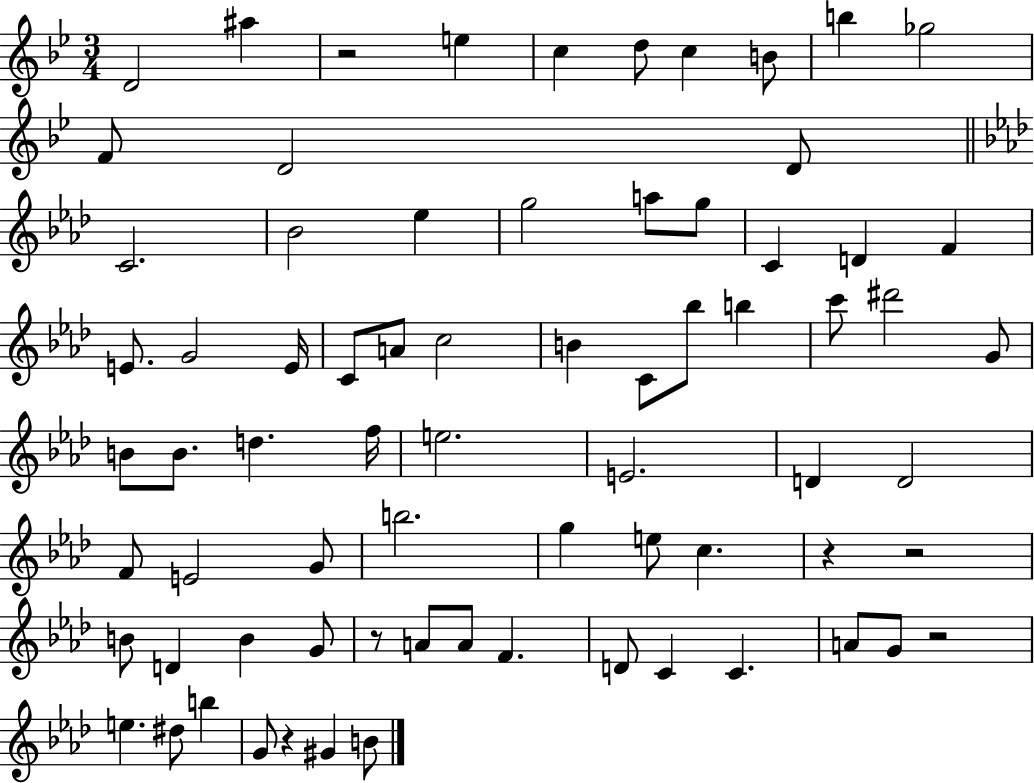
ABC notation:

X:1
T:
M:3/4
L:1/8
K:Bb
D4 ^a2 | z4 =e2 | c2 d c2 =B | =b2 _g4 |
F D4 D ||
K:Ab
C6 | B4 e2 | g4 =a g | C2 =D2 F2 |
=E3/2 G4 =E/2 | C =A c4 | =B2 C _b =b2 | c' ^d'4 G |
=B =B3/2 =d3 f/2 | =e6 | =E6 | =D2 =D4 |
F =E4 G | =b6 | g2 =e c3 | z2 z4 |
=B =D2 =B2 G | z =A =A F3 | =D C2 C3 | =A G z4 |
=e3 ^d =b2 | G z2 ^G2 =B |]